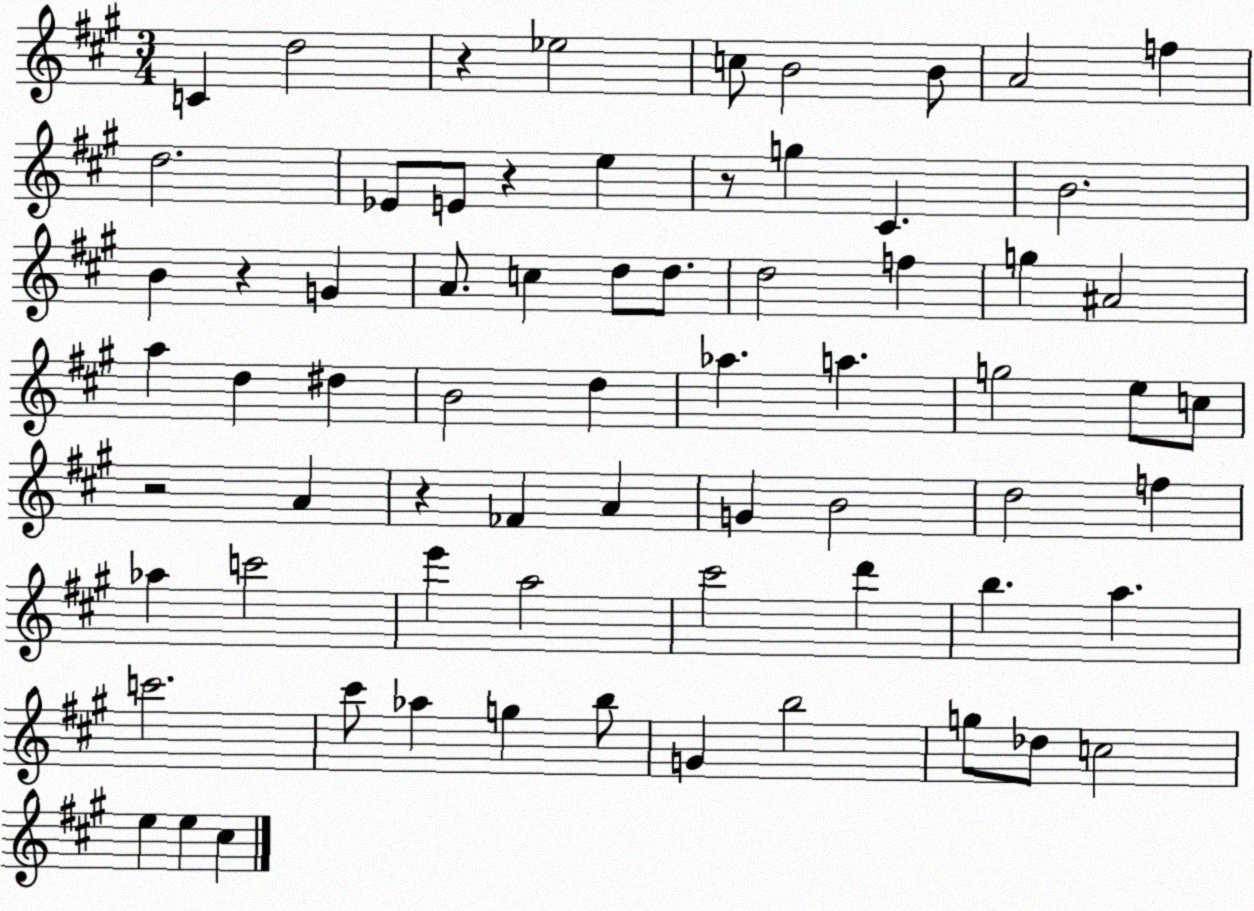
X:1
T:
M:3/4
L:1/8
K:A
=C2 d4 | z2 _e4 | =c B4 B | A4 =f2 |
d6 | _E =E z2 =e2 | z =g2 C3 | B6 |
B2 z2 =G2 | A3/2 =c2 d d3/2 | d4 =f2 | =g2 ^A4 |
a2 d2 ^d2 | B4 d2 | _a3 =a3 | =g4 e =c |
z4 A2 | z2 _F2 A2 | =G2 B4 | d4 =f2 |
_a2 =c'4 | e'2 a4 | c'4 d'2 | b3 a3 |
=c'6 | c' _a2 =g2 b | =G2 b4 | =g _d =c4 |
e2 e2 c2 |]